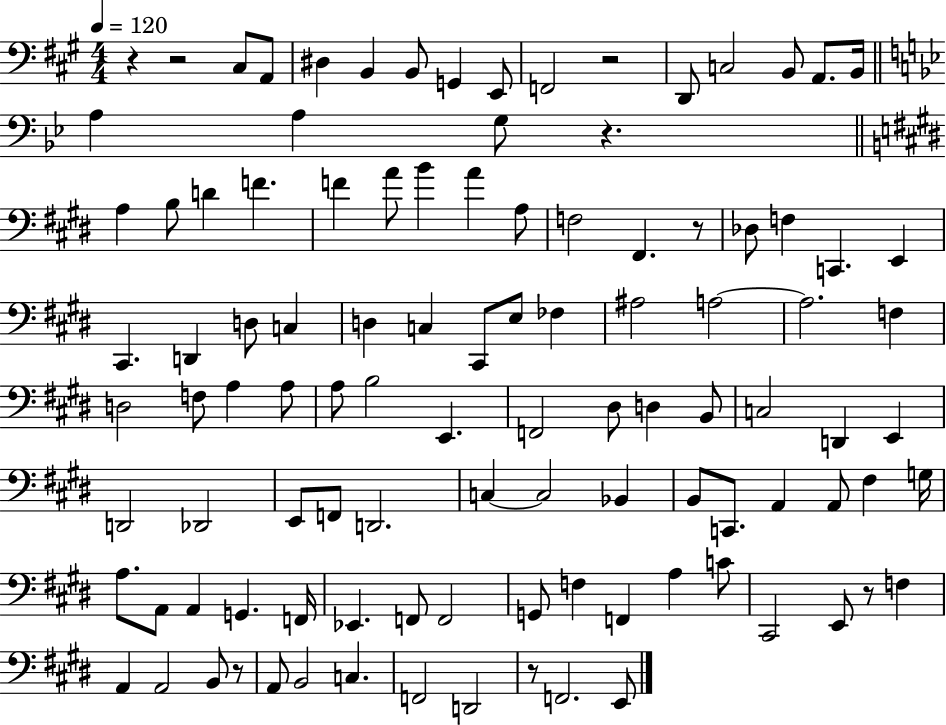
R/q R/h C#3/e A2/e D#3/q B2/q B2/e G2/q E2/e F2/h R/h D2/e C3/h B2/e A2/e. B2/s A3/q A3/q G3/e R/q. A3/q B3/e D4/q F4/q. F4/q A4/e B4/q A4/q A3/e F3/h F#2/q. R/e Db3/e F3/q C2/q. E2/q C#2/q. D2/q D3/e C3/q D3/q C3/q C#2/e E3/e Fb3/q A#3/h A3/h A3/h. F3/q D3/h F3/e A3/q A3/e A3/e B3/h E2/q. F2/h D#3/e D3/q B2/e C3/h D2/q E2/q D2/h Db2/h E2/e F2/e D2/h. C3/q C3/h Bb2/q B2/e C2/e. A2/q A2/e F#3/q G3/s A3/e. A2/e A2/q G2/q. F2/s Eb2/q. F2/e F2/h G2/e F3/q F2/q A3/q C4/e C#2/h E2/e R/e F3/q A2/q A2/h B2/e R/e A2/e B2/h C3/q. F2/h D2/h R/e F2/h. E2/e